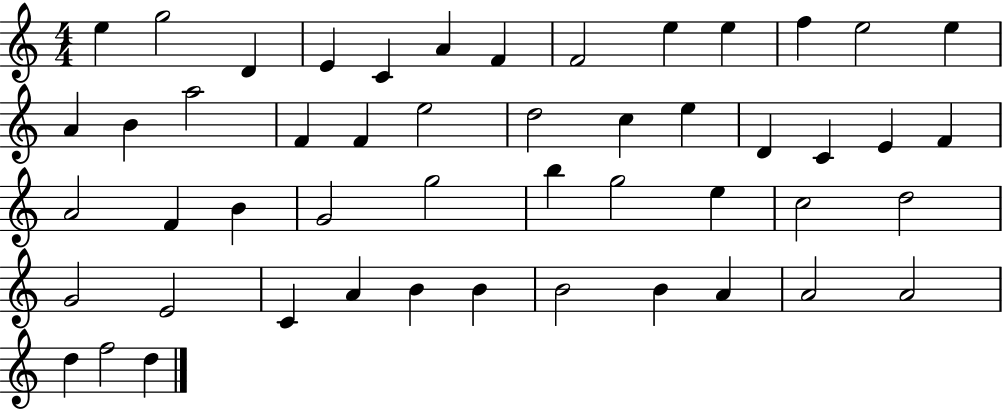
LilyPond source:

{
  \clef treble
  \numericTimeSignature
  \time 4/4
  \key c \major
  e''4 g''2 d'4 | e'4 c'4 a'4 f'4 | f'2 e''4 e''4 | f''4 e''2 e''4 | \break a'4 b'4 a''2 | f'4 f'4 e''2 | d''2 c''4 e''4 | d'4 c'4 e'4 f'4 | \break a'2 f'4 b'4 | g'2 g''2 | b''4 g''2 e''4 | c''2 d''2 | \break g'2 e'2 | c'4 a'4 b'4 b'4 | b'2 b'4 a'4 | a'2 a'2 | \break d''4 f''2 d''4 | \bar "|."
}